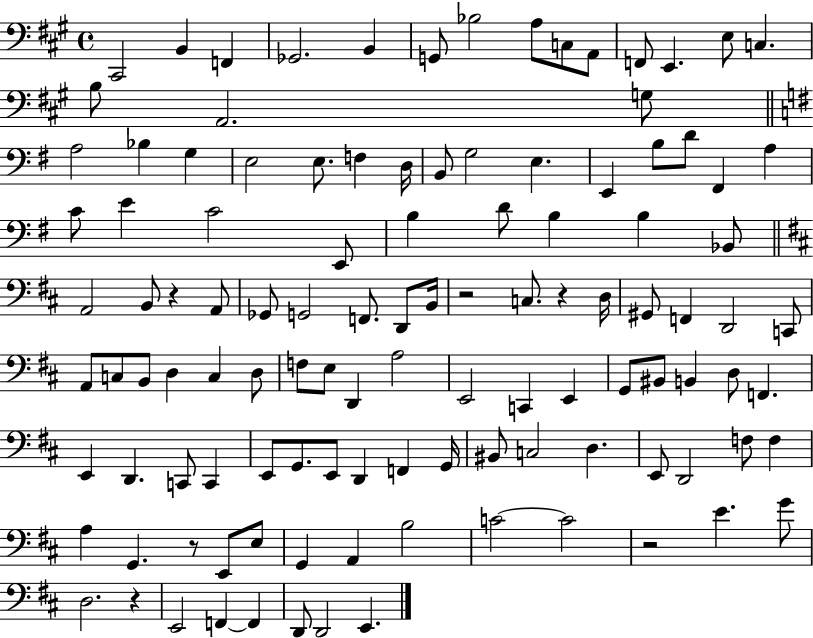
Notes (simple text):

C#2/h B2/q F2/q Gb2/h. B2/q G2/e Bb3/h A3/e C3/e A2/e F2/e E2/q. E3/e C3/q. B3/e A2/h. G3/e A3/h Bb3/q G3/q E3/h E3/e. F3/q D3/s B2/e G3/h E3/q. E2/q B3/e D4/e F#2/q A3/q C4/e E4/q C4/h E2/e B3/q D4/e B3/q B3/q Bb2/e A2/h B2/e R/q A2/e Gb2/e G2/h F2/e. D2/e B2/s R/h C3/e. R/q D3/s G#2/e F2/q D2/h C2/e A2/e C3/e B2/e D3/q C3/q D3/e F3/e E3/e D2/q A3/h E2/h C2/q E2/q G2/e B#2/e B2/q D3/e F2/q. E2/q D2/q. C2/e C2/q E2/e G2/e. E2/e D2/q F2/q G2/s B#2/e C3/h D3/q. E2/e D2/h F3/e F3/q A3/q G2/q. R/e E2/e E3/e G2/q A2/q B3/h C4/h C4/h R/h E4/q. G4/e D3/h. R/q E2/h F2/q F2/q D2/e D2/h E2/q.